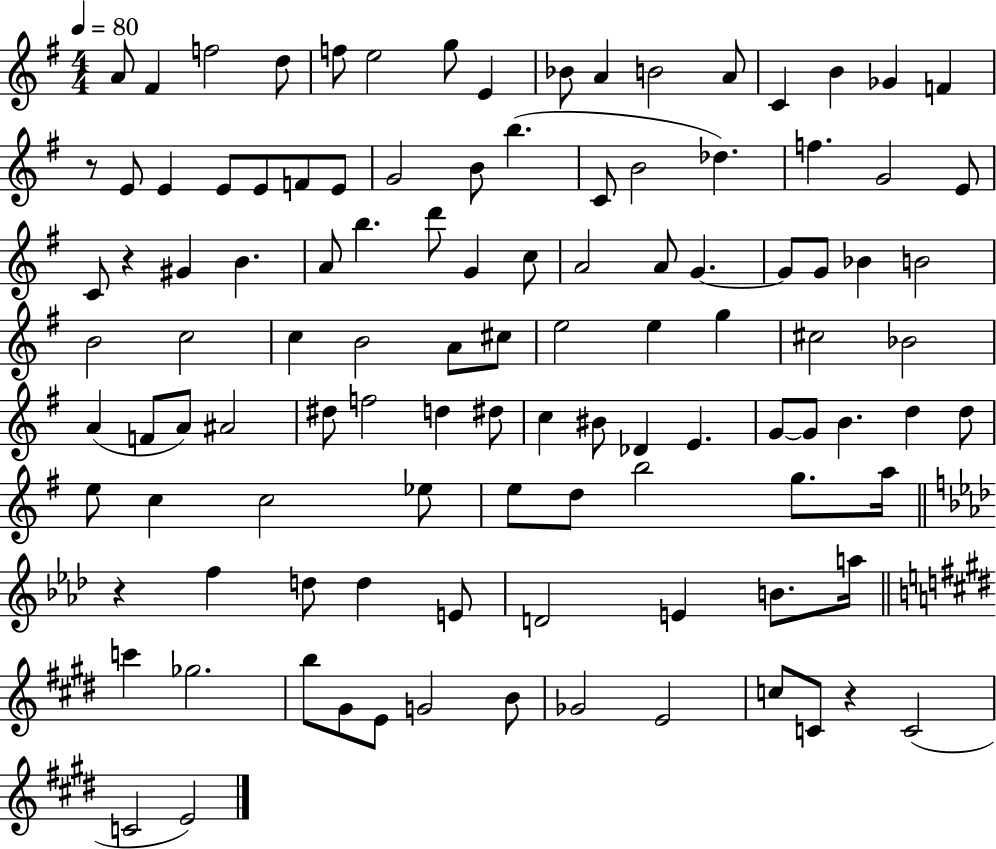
X:1
T:
M:4/4
L:1/8
Q:1/4=80
K:G
A F2 =f4 d | =f e4 g E2 | _B A2 =B4 A | C2 B2 _G2 =F2 |
z E E2 E E =F E | G4 B (b3 | C B4 _d3) | =f3 G4 E |
C z2 ^G2 B3 | A b3 d' G2 c | A4 A G3- | G G _B2 =B4 |
B4 c4 | c2 B4 A ^c | e4 e2 g2 | ^c4 _B4 |
(A2 =F A) ^A4 | ^d =f4 =d2 ^d | c2 ^B _D2 E3 | G- G B3 d2 d |
e c2 c4 _e | e d b4 g3/2 a/2 ||
K:Ab
z2 f2 =d =d2 =E | =D4 =E2 =B3/2 =a/2 ||
K:E
=c'2 _g6 | b G E =G4 B | _G4 E4 | =c =C z2 (=C4 |
=C4 E4) |]